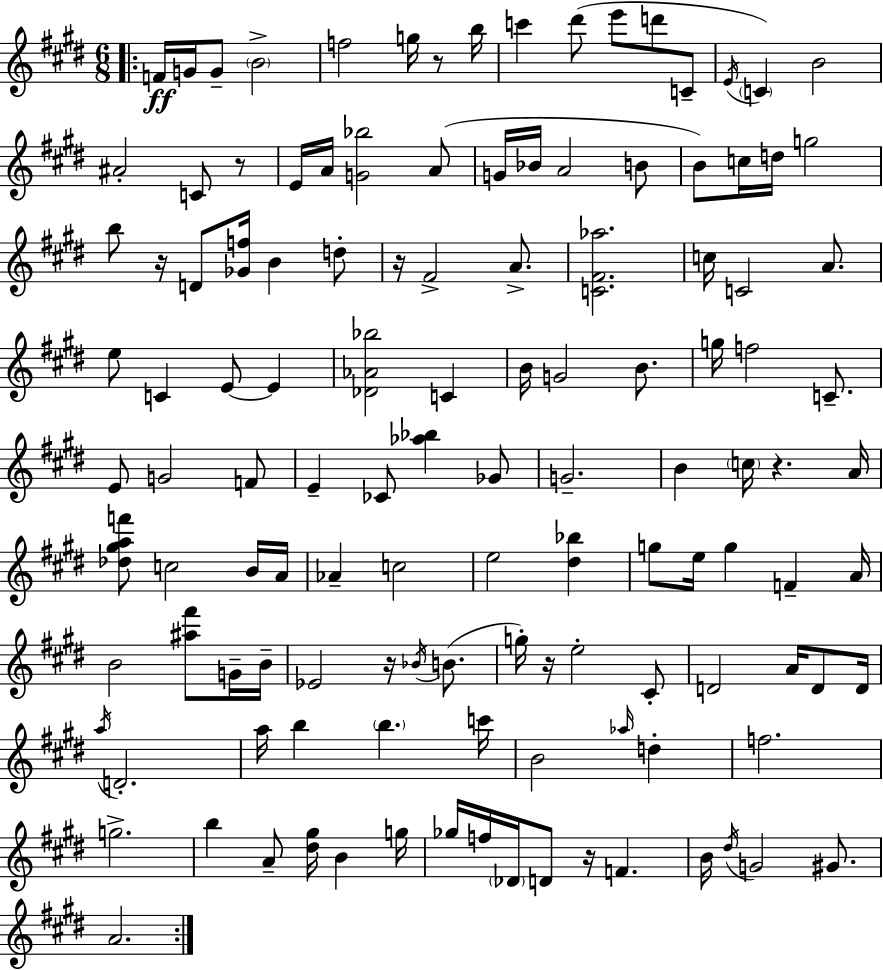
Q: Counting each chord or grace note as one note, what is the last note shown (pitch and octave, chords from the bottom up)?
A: A4